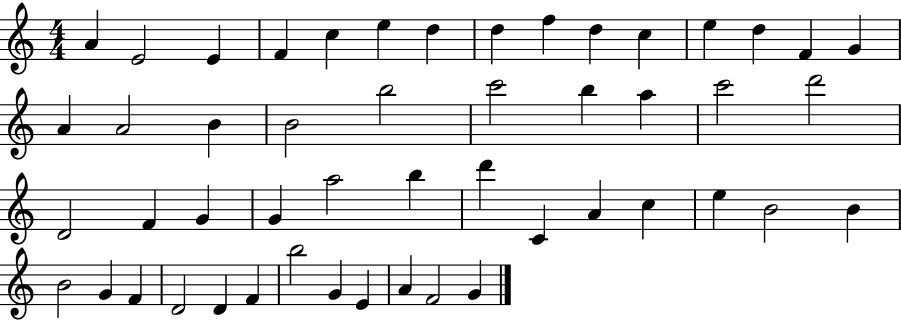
{
  \clef treble
  \numericTimeSignature
  \time 4/4
  \key c \major
  a'4 e'2 e'4 | f'4 c''4 e''4 d''4 | d''4 f''4 d''4 c''4 | e''4 d''4 f'4 g'4 | \break a'4 a'2 b'4 | b'2 b''2 | c'''2 b''4 a''4 | c'''2 d'''2 | \break d'2 f'4 g'4 | g'4 a''2 b''4 | d'''4 c'4 a'4 c''4 | e''4 b'2 b'4 | \break b'2 g'4 f'4 | d'2 d'4 f'4 | b''2 g'4 e'4 | a'4 f'2 g'4 | \break \bar "|."
}